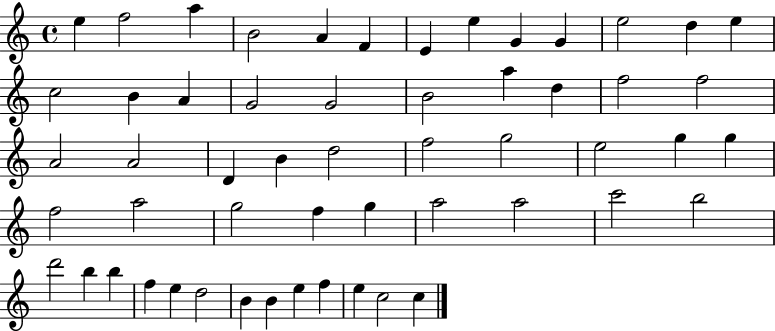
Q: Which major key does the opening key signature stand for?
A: C major